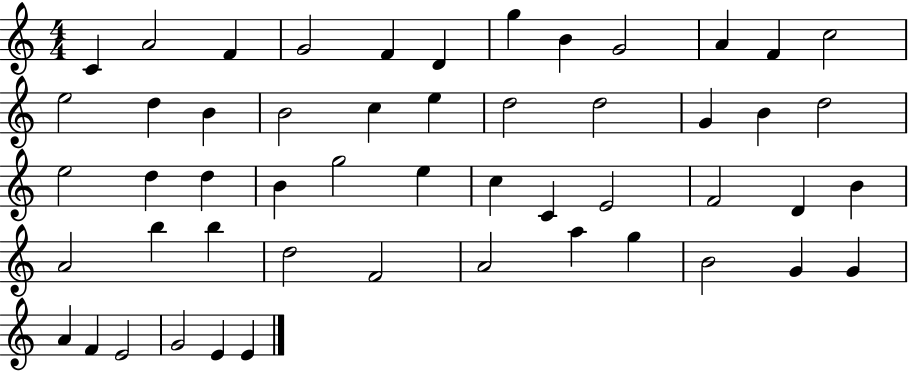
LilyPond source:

{
  \clef treble
  \numericTimeSignature
  \time 4/4
  \key c \major
  c'4 a'2 f'4 | g'2 f'4 d'4 | g''4 b'4 g'2 | a'4 f'4 c''2 | \break e''2 d''4 b'4 | b'2 c''4 e''4 | d''2 d''2 | g'4 b'4 d''2 | \break e''2 d''4 d''4 | b'4 g''2 e''4 | c''4 c'4 e'2 | f'2 d'4 b'4 | \break a'2 b''4 b''4 | d''2 f'2 | a'2 a''4 g''4 | b'2 g'4 g'4 | \break a'4 f'4 e'2 | g'2 e'4 e'4 | \bar "|."
}